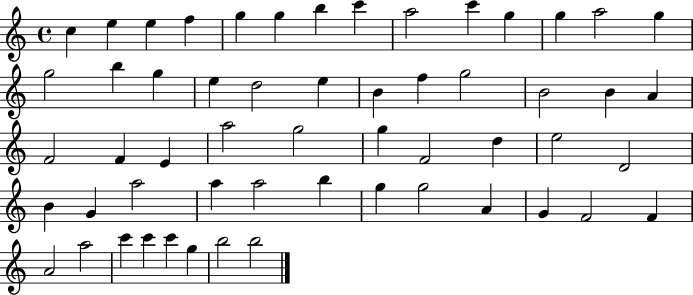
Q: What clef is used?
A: treble